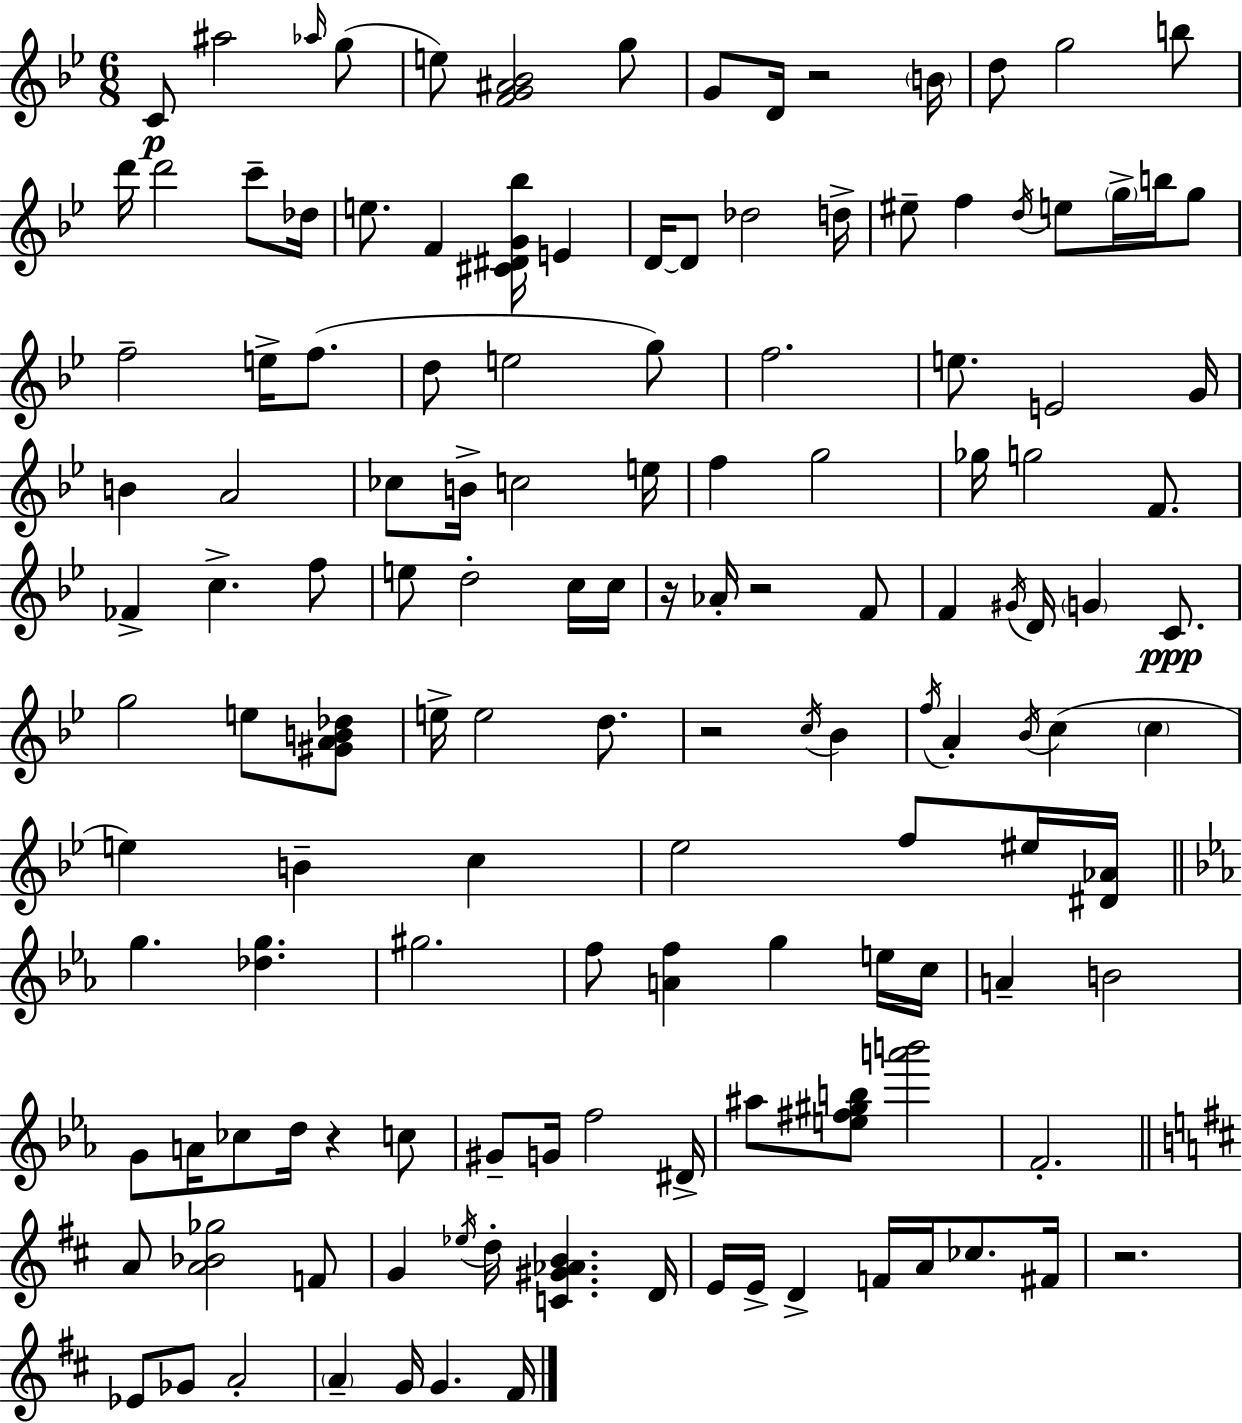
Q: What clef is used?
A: treble